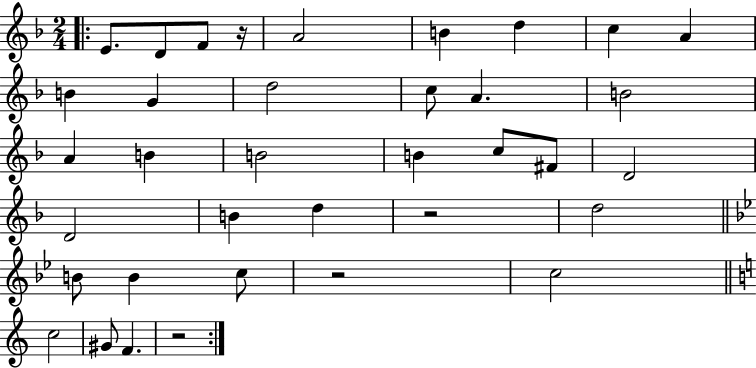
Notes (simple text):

E4/e. D4/e F4/e R/s A4/h B4/q D5/q C5/q A4/q B4/q G4/q D5/h C5/e A4/q. B4/h A4/q B4/q B4/h B4/q C5/e F#4/e D4/h D4/h B4/q D5/q R/h D5/h B4/e B4/q C5/e R/h C5/h C5/h G#4/e F4/q. R/h